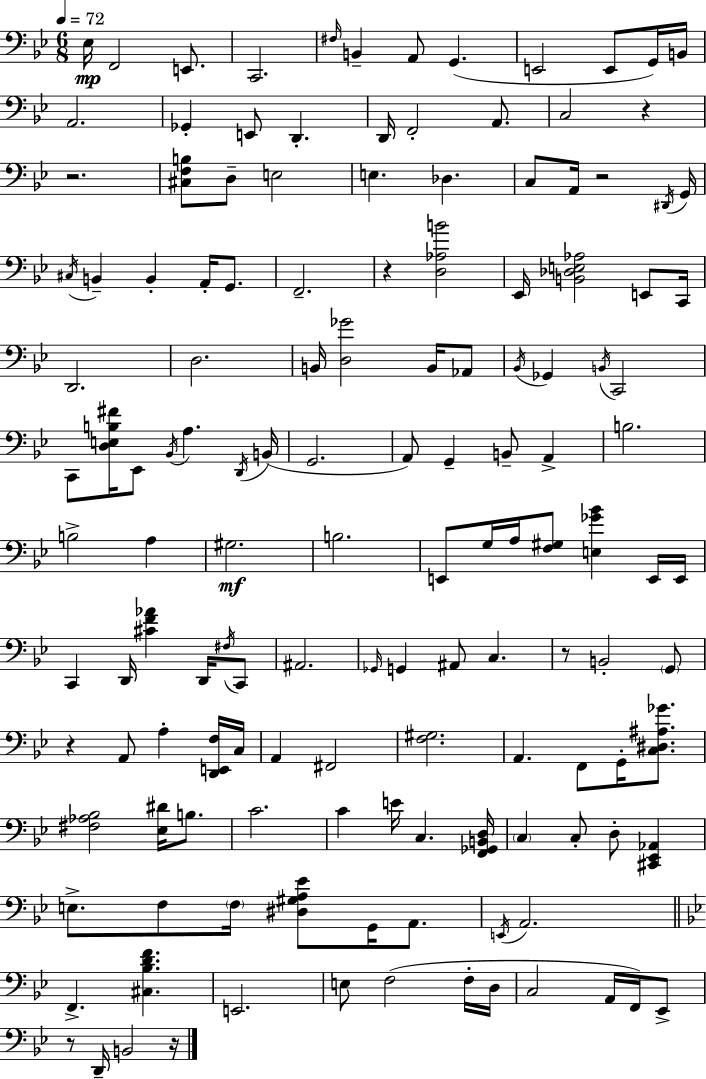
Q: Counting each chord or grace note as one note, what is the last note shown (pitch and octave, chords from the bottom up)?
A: B2